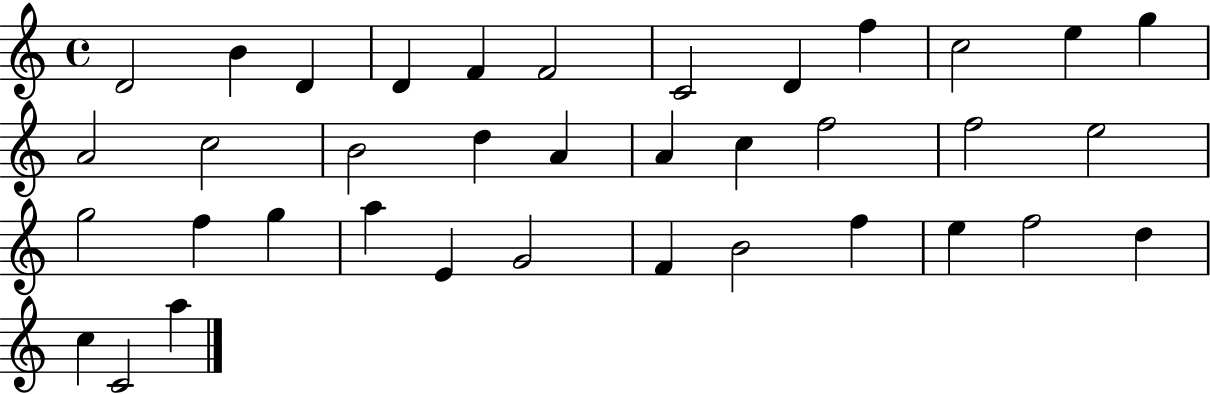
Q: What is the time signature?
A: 4/4